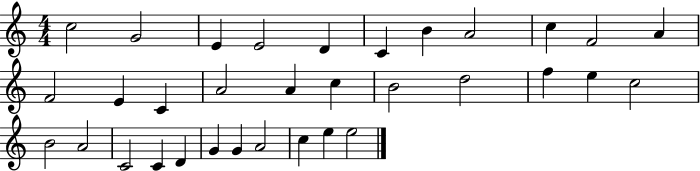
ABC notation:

X:1
T:
M:4/4
L:1/8
K:C
c4 G4 | E2 E4 D2 | C2 B2 A4 | c2 F4 A2 |
F4 E2 C2 | A4 A2 c2 | B4 d4 | f2 e2 c4 |
B4 A4 | C4 C2 D2 | G2 G2 A4 | c2 e2 e4 |]